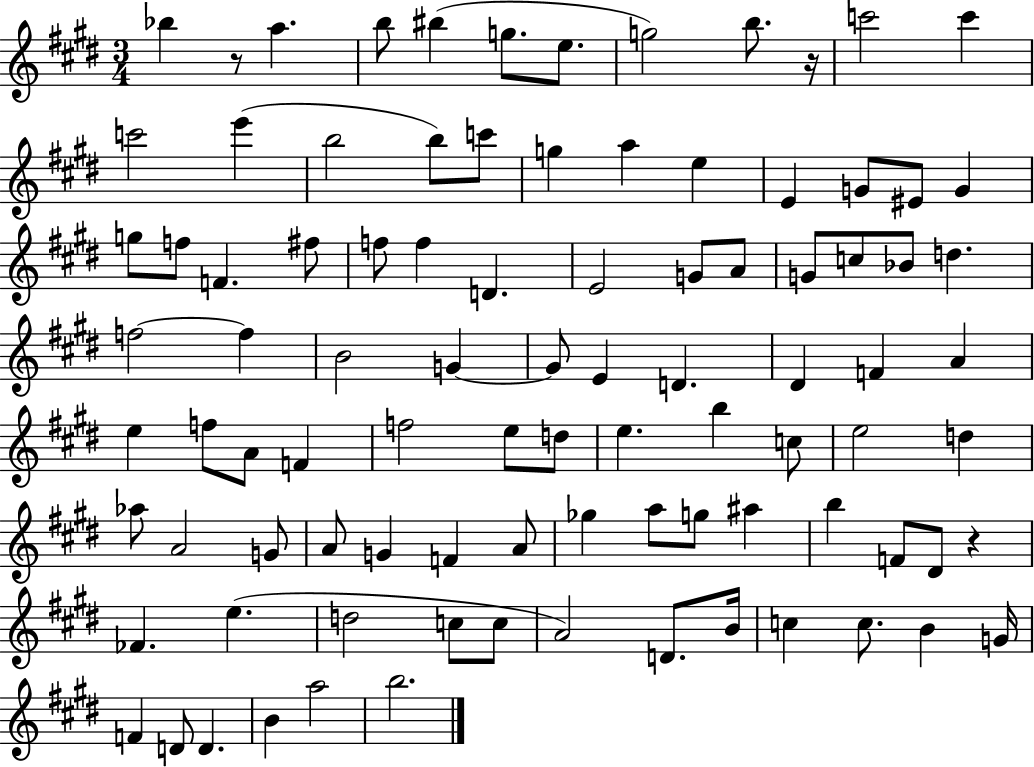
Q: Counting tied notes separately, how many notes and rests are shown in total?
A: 93